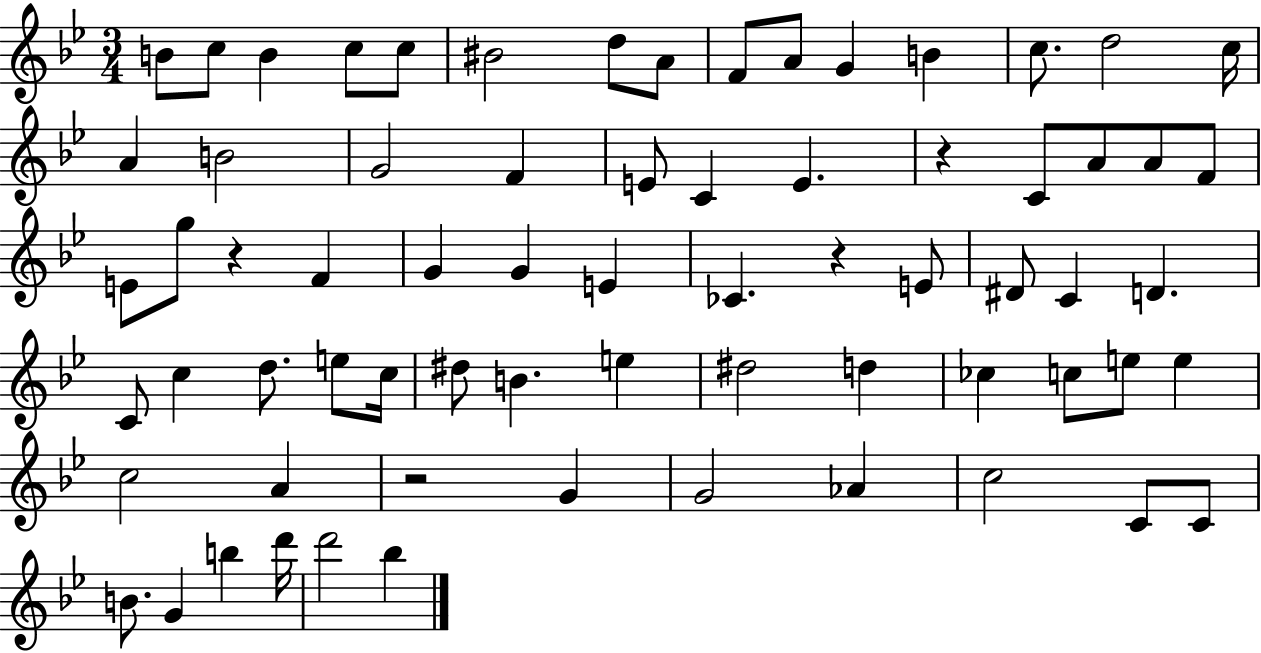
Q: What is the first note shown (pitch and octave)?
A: B4